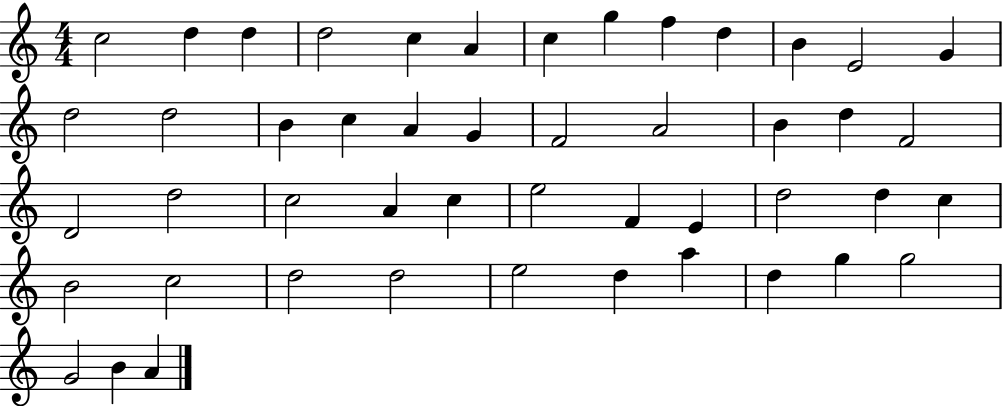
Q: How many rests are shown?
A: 0